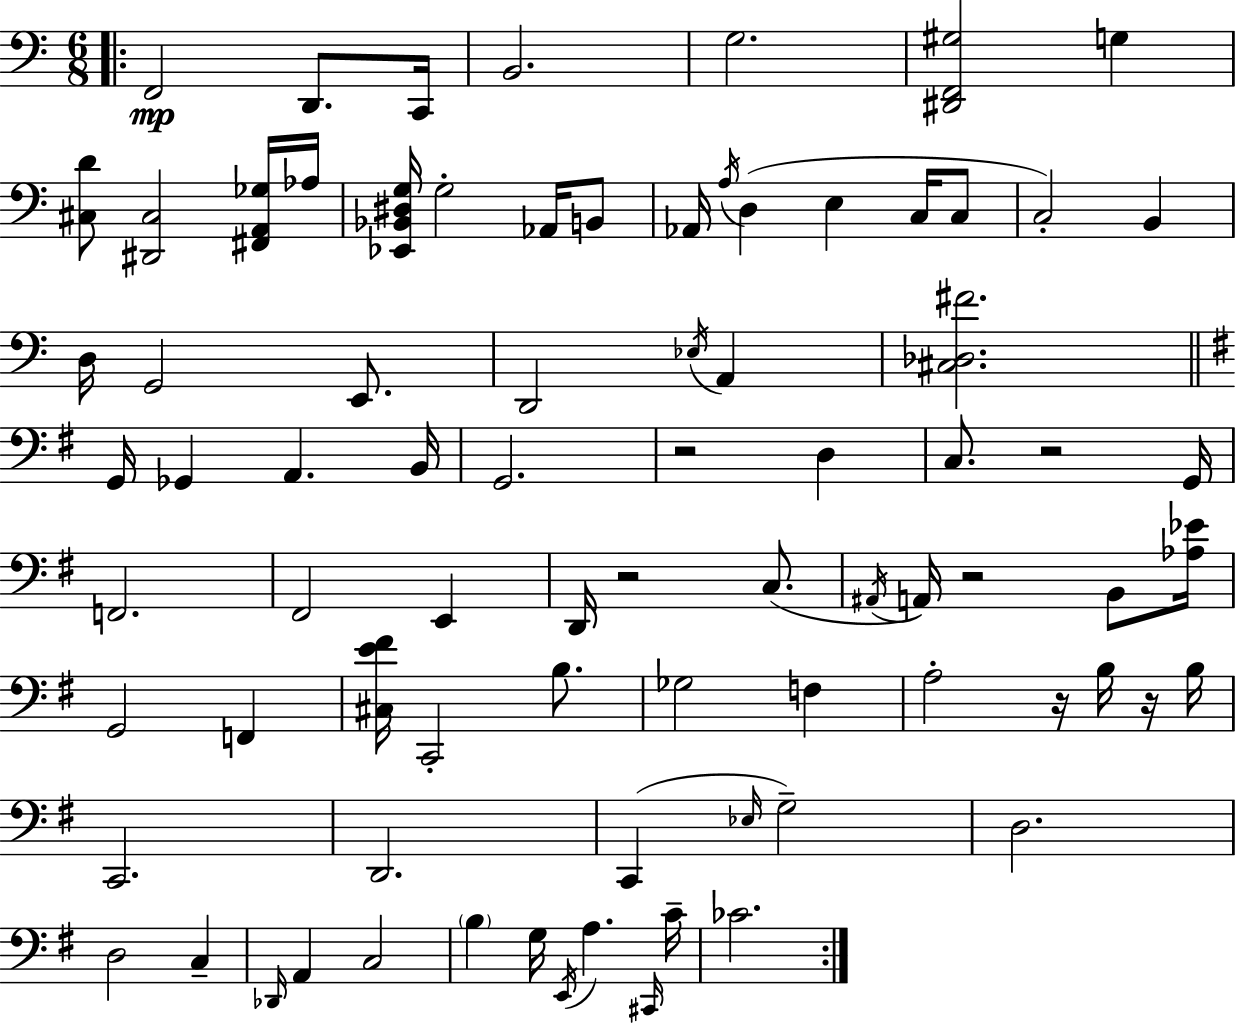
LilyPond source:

{
  \clef bass
  \numericTimeSignature
  \time 6/8
  \key a \minor
  \repeat volta 2 { \bar ".|:" f,2\mp d,8. c,16 | b,2. | g2. | <dis, f, gis>2 g4 | \break <cis d'>8 <dis, cis>2 <fis, a, ges>16 aes16 | <ees, bes, dis g>16 g2-. aes,16 b,8 | aes,16 \acciaccatura { a16 } d4( e4 c16 c8 | c2-.) b,4 | \break d16 g,2 e,8. | d,2 \acciaccatura { ees16 } a,4 | <cis des fis'>2. | \bar "||" \break \key g \major g,16 ges,4 a,4. b,16 | g,2. | r2 d4 | c8. r2 g,16 | \break f,2. | fis,2 e,4 | d,16 r2 c8.( | \acciaccatura { ais,16 } a,16) r2 b,8 <aes ees'>16 | \break g,2 f,4 | <cis e' fis'>16 c,2-. b8. | ges2 f4 | a2-. r16 b16 r16 b16 | \break c,2. | d,2. | c,4( \grace { ees16 } g2--) | d2. | \break d2 c4-- | \grace { des,16 } a,4 c2 | \parenthesize b4 g16 \acciaccatura { e,16 } a4. \grace { cis,16 } c'16-- | ces'2. | \break }
}